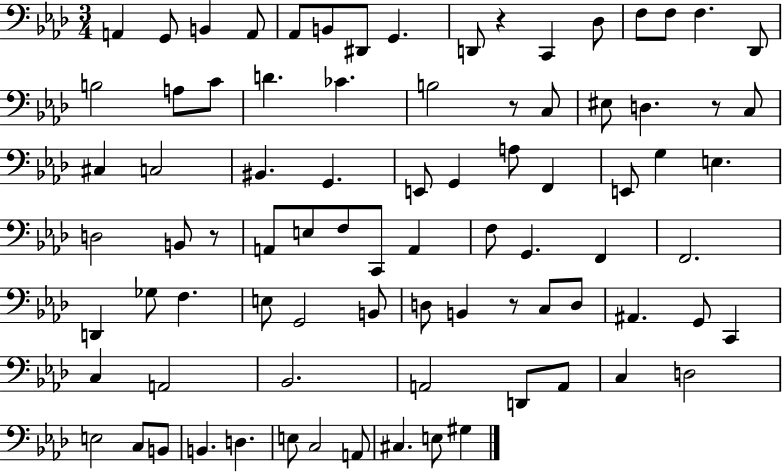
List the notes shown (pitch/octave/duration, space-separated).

A2/q G2/e B2/q A2/e Ab2/e B2/e D#2/e G2/q. D2/e R/q C2/q Db3/e F3/e F3/e F3/q. Db2/e B3/h A3/e C4/e D4/q. Cb4/q. B3/h R/e C3/e E#3/e D3/q. R/e C3/e C#3/q C3/h B#2/q. G2/q. E2/e G2/q A3/e F2/q E2/e G3/q E3/q. D3/h B2/e R/e A2/e E3/e F3/e C2/e A2/q F3/e G2/q. F2/q F2/h. D2/q Gb3/e F3/q. E3/e G2/h B2/e D3/e B2/q R/e C3/e D3/e A#2/q. G2/e C2/q C3/q A2/h Bb2/h. A2/h D2/e A2/e C3/q D3/h E3/h C3/e B2/e B2/q. D3/q. E3/e C3/h A2/e C#3/q. E3/e G#3/q